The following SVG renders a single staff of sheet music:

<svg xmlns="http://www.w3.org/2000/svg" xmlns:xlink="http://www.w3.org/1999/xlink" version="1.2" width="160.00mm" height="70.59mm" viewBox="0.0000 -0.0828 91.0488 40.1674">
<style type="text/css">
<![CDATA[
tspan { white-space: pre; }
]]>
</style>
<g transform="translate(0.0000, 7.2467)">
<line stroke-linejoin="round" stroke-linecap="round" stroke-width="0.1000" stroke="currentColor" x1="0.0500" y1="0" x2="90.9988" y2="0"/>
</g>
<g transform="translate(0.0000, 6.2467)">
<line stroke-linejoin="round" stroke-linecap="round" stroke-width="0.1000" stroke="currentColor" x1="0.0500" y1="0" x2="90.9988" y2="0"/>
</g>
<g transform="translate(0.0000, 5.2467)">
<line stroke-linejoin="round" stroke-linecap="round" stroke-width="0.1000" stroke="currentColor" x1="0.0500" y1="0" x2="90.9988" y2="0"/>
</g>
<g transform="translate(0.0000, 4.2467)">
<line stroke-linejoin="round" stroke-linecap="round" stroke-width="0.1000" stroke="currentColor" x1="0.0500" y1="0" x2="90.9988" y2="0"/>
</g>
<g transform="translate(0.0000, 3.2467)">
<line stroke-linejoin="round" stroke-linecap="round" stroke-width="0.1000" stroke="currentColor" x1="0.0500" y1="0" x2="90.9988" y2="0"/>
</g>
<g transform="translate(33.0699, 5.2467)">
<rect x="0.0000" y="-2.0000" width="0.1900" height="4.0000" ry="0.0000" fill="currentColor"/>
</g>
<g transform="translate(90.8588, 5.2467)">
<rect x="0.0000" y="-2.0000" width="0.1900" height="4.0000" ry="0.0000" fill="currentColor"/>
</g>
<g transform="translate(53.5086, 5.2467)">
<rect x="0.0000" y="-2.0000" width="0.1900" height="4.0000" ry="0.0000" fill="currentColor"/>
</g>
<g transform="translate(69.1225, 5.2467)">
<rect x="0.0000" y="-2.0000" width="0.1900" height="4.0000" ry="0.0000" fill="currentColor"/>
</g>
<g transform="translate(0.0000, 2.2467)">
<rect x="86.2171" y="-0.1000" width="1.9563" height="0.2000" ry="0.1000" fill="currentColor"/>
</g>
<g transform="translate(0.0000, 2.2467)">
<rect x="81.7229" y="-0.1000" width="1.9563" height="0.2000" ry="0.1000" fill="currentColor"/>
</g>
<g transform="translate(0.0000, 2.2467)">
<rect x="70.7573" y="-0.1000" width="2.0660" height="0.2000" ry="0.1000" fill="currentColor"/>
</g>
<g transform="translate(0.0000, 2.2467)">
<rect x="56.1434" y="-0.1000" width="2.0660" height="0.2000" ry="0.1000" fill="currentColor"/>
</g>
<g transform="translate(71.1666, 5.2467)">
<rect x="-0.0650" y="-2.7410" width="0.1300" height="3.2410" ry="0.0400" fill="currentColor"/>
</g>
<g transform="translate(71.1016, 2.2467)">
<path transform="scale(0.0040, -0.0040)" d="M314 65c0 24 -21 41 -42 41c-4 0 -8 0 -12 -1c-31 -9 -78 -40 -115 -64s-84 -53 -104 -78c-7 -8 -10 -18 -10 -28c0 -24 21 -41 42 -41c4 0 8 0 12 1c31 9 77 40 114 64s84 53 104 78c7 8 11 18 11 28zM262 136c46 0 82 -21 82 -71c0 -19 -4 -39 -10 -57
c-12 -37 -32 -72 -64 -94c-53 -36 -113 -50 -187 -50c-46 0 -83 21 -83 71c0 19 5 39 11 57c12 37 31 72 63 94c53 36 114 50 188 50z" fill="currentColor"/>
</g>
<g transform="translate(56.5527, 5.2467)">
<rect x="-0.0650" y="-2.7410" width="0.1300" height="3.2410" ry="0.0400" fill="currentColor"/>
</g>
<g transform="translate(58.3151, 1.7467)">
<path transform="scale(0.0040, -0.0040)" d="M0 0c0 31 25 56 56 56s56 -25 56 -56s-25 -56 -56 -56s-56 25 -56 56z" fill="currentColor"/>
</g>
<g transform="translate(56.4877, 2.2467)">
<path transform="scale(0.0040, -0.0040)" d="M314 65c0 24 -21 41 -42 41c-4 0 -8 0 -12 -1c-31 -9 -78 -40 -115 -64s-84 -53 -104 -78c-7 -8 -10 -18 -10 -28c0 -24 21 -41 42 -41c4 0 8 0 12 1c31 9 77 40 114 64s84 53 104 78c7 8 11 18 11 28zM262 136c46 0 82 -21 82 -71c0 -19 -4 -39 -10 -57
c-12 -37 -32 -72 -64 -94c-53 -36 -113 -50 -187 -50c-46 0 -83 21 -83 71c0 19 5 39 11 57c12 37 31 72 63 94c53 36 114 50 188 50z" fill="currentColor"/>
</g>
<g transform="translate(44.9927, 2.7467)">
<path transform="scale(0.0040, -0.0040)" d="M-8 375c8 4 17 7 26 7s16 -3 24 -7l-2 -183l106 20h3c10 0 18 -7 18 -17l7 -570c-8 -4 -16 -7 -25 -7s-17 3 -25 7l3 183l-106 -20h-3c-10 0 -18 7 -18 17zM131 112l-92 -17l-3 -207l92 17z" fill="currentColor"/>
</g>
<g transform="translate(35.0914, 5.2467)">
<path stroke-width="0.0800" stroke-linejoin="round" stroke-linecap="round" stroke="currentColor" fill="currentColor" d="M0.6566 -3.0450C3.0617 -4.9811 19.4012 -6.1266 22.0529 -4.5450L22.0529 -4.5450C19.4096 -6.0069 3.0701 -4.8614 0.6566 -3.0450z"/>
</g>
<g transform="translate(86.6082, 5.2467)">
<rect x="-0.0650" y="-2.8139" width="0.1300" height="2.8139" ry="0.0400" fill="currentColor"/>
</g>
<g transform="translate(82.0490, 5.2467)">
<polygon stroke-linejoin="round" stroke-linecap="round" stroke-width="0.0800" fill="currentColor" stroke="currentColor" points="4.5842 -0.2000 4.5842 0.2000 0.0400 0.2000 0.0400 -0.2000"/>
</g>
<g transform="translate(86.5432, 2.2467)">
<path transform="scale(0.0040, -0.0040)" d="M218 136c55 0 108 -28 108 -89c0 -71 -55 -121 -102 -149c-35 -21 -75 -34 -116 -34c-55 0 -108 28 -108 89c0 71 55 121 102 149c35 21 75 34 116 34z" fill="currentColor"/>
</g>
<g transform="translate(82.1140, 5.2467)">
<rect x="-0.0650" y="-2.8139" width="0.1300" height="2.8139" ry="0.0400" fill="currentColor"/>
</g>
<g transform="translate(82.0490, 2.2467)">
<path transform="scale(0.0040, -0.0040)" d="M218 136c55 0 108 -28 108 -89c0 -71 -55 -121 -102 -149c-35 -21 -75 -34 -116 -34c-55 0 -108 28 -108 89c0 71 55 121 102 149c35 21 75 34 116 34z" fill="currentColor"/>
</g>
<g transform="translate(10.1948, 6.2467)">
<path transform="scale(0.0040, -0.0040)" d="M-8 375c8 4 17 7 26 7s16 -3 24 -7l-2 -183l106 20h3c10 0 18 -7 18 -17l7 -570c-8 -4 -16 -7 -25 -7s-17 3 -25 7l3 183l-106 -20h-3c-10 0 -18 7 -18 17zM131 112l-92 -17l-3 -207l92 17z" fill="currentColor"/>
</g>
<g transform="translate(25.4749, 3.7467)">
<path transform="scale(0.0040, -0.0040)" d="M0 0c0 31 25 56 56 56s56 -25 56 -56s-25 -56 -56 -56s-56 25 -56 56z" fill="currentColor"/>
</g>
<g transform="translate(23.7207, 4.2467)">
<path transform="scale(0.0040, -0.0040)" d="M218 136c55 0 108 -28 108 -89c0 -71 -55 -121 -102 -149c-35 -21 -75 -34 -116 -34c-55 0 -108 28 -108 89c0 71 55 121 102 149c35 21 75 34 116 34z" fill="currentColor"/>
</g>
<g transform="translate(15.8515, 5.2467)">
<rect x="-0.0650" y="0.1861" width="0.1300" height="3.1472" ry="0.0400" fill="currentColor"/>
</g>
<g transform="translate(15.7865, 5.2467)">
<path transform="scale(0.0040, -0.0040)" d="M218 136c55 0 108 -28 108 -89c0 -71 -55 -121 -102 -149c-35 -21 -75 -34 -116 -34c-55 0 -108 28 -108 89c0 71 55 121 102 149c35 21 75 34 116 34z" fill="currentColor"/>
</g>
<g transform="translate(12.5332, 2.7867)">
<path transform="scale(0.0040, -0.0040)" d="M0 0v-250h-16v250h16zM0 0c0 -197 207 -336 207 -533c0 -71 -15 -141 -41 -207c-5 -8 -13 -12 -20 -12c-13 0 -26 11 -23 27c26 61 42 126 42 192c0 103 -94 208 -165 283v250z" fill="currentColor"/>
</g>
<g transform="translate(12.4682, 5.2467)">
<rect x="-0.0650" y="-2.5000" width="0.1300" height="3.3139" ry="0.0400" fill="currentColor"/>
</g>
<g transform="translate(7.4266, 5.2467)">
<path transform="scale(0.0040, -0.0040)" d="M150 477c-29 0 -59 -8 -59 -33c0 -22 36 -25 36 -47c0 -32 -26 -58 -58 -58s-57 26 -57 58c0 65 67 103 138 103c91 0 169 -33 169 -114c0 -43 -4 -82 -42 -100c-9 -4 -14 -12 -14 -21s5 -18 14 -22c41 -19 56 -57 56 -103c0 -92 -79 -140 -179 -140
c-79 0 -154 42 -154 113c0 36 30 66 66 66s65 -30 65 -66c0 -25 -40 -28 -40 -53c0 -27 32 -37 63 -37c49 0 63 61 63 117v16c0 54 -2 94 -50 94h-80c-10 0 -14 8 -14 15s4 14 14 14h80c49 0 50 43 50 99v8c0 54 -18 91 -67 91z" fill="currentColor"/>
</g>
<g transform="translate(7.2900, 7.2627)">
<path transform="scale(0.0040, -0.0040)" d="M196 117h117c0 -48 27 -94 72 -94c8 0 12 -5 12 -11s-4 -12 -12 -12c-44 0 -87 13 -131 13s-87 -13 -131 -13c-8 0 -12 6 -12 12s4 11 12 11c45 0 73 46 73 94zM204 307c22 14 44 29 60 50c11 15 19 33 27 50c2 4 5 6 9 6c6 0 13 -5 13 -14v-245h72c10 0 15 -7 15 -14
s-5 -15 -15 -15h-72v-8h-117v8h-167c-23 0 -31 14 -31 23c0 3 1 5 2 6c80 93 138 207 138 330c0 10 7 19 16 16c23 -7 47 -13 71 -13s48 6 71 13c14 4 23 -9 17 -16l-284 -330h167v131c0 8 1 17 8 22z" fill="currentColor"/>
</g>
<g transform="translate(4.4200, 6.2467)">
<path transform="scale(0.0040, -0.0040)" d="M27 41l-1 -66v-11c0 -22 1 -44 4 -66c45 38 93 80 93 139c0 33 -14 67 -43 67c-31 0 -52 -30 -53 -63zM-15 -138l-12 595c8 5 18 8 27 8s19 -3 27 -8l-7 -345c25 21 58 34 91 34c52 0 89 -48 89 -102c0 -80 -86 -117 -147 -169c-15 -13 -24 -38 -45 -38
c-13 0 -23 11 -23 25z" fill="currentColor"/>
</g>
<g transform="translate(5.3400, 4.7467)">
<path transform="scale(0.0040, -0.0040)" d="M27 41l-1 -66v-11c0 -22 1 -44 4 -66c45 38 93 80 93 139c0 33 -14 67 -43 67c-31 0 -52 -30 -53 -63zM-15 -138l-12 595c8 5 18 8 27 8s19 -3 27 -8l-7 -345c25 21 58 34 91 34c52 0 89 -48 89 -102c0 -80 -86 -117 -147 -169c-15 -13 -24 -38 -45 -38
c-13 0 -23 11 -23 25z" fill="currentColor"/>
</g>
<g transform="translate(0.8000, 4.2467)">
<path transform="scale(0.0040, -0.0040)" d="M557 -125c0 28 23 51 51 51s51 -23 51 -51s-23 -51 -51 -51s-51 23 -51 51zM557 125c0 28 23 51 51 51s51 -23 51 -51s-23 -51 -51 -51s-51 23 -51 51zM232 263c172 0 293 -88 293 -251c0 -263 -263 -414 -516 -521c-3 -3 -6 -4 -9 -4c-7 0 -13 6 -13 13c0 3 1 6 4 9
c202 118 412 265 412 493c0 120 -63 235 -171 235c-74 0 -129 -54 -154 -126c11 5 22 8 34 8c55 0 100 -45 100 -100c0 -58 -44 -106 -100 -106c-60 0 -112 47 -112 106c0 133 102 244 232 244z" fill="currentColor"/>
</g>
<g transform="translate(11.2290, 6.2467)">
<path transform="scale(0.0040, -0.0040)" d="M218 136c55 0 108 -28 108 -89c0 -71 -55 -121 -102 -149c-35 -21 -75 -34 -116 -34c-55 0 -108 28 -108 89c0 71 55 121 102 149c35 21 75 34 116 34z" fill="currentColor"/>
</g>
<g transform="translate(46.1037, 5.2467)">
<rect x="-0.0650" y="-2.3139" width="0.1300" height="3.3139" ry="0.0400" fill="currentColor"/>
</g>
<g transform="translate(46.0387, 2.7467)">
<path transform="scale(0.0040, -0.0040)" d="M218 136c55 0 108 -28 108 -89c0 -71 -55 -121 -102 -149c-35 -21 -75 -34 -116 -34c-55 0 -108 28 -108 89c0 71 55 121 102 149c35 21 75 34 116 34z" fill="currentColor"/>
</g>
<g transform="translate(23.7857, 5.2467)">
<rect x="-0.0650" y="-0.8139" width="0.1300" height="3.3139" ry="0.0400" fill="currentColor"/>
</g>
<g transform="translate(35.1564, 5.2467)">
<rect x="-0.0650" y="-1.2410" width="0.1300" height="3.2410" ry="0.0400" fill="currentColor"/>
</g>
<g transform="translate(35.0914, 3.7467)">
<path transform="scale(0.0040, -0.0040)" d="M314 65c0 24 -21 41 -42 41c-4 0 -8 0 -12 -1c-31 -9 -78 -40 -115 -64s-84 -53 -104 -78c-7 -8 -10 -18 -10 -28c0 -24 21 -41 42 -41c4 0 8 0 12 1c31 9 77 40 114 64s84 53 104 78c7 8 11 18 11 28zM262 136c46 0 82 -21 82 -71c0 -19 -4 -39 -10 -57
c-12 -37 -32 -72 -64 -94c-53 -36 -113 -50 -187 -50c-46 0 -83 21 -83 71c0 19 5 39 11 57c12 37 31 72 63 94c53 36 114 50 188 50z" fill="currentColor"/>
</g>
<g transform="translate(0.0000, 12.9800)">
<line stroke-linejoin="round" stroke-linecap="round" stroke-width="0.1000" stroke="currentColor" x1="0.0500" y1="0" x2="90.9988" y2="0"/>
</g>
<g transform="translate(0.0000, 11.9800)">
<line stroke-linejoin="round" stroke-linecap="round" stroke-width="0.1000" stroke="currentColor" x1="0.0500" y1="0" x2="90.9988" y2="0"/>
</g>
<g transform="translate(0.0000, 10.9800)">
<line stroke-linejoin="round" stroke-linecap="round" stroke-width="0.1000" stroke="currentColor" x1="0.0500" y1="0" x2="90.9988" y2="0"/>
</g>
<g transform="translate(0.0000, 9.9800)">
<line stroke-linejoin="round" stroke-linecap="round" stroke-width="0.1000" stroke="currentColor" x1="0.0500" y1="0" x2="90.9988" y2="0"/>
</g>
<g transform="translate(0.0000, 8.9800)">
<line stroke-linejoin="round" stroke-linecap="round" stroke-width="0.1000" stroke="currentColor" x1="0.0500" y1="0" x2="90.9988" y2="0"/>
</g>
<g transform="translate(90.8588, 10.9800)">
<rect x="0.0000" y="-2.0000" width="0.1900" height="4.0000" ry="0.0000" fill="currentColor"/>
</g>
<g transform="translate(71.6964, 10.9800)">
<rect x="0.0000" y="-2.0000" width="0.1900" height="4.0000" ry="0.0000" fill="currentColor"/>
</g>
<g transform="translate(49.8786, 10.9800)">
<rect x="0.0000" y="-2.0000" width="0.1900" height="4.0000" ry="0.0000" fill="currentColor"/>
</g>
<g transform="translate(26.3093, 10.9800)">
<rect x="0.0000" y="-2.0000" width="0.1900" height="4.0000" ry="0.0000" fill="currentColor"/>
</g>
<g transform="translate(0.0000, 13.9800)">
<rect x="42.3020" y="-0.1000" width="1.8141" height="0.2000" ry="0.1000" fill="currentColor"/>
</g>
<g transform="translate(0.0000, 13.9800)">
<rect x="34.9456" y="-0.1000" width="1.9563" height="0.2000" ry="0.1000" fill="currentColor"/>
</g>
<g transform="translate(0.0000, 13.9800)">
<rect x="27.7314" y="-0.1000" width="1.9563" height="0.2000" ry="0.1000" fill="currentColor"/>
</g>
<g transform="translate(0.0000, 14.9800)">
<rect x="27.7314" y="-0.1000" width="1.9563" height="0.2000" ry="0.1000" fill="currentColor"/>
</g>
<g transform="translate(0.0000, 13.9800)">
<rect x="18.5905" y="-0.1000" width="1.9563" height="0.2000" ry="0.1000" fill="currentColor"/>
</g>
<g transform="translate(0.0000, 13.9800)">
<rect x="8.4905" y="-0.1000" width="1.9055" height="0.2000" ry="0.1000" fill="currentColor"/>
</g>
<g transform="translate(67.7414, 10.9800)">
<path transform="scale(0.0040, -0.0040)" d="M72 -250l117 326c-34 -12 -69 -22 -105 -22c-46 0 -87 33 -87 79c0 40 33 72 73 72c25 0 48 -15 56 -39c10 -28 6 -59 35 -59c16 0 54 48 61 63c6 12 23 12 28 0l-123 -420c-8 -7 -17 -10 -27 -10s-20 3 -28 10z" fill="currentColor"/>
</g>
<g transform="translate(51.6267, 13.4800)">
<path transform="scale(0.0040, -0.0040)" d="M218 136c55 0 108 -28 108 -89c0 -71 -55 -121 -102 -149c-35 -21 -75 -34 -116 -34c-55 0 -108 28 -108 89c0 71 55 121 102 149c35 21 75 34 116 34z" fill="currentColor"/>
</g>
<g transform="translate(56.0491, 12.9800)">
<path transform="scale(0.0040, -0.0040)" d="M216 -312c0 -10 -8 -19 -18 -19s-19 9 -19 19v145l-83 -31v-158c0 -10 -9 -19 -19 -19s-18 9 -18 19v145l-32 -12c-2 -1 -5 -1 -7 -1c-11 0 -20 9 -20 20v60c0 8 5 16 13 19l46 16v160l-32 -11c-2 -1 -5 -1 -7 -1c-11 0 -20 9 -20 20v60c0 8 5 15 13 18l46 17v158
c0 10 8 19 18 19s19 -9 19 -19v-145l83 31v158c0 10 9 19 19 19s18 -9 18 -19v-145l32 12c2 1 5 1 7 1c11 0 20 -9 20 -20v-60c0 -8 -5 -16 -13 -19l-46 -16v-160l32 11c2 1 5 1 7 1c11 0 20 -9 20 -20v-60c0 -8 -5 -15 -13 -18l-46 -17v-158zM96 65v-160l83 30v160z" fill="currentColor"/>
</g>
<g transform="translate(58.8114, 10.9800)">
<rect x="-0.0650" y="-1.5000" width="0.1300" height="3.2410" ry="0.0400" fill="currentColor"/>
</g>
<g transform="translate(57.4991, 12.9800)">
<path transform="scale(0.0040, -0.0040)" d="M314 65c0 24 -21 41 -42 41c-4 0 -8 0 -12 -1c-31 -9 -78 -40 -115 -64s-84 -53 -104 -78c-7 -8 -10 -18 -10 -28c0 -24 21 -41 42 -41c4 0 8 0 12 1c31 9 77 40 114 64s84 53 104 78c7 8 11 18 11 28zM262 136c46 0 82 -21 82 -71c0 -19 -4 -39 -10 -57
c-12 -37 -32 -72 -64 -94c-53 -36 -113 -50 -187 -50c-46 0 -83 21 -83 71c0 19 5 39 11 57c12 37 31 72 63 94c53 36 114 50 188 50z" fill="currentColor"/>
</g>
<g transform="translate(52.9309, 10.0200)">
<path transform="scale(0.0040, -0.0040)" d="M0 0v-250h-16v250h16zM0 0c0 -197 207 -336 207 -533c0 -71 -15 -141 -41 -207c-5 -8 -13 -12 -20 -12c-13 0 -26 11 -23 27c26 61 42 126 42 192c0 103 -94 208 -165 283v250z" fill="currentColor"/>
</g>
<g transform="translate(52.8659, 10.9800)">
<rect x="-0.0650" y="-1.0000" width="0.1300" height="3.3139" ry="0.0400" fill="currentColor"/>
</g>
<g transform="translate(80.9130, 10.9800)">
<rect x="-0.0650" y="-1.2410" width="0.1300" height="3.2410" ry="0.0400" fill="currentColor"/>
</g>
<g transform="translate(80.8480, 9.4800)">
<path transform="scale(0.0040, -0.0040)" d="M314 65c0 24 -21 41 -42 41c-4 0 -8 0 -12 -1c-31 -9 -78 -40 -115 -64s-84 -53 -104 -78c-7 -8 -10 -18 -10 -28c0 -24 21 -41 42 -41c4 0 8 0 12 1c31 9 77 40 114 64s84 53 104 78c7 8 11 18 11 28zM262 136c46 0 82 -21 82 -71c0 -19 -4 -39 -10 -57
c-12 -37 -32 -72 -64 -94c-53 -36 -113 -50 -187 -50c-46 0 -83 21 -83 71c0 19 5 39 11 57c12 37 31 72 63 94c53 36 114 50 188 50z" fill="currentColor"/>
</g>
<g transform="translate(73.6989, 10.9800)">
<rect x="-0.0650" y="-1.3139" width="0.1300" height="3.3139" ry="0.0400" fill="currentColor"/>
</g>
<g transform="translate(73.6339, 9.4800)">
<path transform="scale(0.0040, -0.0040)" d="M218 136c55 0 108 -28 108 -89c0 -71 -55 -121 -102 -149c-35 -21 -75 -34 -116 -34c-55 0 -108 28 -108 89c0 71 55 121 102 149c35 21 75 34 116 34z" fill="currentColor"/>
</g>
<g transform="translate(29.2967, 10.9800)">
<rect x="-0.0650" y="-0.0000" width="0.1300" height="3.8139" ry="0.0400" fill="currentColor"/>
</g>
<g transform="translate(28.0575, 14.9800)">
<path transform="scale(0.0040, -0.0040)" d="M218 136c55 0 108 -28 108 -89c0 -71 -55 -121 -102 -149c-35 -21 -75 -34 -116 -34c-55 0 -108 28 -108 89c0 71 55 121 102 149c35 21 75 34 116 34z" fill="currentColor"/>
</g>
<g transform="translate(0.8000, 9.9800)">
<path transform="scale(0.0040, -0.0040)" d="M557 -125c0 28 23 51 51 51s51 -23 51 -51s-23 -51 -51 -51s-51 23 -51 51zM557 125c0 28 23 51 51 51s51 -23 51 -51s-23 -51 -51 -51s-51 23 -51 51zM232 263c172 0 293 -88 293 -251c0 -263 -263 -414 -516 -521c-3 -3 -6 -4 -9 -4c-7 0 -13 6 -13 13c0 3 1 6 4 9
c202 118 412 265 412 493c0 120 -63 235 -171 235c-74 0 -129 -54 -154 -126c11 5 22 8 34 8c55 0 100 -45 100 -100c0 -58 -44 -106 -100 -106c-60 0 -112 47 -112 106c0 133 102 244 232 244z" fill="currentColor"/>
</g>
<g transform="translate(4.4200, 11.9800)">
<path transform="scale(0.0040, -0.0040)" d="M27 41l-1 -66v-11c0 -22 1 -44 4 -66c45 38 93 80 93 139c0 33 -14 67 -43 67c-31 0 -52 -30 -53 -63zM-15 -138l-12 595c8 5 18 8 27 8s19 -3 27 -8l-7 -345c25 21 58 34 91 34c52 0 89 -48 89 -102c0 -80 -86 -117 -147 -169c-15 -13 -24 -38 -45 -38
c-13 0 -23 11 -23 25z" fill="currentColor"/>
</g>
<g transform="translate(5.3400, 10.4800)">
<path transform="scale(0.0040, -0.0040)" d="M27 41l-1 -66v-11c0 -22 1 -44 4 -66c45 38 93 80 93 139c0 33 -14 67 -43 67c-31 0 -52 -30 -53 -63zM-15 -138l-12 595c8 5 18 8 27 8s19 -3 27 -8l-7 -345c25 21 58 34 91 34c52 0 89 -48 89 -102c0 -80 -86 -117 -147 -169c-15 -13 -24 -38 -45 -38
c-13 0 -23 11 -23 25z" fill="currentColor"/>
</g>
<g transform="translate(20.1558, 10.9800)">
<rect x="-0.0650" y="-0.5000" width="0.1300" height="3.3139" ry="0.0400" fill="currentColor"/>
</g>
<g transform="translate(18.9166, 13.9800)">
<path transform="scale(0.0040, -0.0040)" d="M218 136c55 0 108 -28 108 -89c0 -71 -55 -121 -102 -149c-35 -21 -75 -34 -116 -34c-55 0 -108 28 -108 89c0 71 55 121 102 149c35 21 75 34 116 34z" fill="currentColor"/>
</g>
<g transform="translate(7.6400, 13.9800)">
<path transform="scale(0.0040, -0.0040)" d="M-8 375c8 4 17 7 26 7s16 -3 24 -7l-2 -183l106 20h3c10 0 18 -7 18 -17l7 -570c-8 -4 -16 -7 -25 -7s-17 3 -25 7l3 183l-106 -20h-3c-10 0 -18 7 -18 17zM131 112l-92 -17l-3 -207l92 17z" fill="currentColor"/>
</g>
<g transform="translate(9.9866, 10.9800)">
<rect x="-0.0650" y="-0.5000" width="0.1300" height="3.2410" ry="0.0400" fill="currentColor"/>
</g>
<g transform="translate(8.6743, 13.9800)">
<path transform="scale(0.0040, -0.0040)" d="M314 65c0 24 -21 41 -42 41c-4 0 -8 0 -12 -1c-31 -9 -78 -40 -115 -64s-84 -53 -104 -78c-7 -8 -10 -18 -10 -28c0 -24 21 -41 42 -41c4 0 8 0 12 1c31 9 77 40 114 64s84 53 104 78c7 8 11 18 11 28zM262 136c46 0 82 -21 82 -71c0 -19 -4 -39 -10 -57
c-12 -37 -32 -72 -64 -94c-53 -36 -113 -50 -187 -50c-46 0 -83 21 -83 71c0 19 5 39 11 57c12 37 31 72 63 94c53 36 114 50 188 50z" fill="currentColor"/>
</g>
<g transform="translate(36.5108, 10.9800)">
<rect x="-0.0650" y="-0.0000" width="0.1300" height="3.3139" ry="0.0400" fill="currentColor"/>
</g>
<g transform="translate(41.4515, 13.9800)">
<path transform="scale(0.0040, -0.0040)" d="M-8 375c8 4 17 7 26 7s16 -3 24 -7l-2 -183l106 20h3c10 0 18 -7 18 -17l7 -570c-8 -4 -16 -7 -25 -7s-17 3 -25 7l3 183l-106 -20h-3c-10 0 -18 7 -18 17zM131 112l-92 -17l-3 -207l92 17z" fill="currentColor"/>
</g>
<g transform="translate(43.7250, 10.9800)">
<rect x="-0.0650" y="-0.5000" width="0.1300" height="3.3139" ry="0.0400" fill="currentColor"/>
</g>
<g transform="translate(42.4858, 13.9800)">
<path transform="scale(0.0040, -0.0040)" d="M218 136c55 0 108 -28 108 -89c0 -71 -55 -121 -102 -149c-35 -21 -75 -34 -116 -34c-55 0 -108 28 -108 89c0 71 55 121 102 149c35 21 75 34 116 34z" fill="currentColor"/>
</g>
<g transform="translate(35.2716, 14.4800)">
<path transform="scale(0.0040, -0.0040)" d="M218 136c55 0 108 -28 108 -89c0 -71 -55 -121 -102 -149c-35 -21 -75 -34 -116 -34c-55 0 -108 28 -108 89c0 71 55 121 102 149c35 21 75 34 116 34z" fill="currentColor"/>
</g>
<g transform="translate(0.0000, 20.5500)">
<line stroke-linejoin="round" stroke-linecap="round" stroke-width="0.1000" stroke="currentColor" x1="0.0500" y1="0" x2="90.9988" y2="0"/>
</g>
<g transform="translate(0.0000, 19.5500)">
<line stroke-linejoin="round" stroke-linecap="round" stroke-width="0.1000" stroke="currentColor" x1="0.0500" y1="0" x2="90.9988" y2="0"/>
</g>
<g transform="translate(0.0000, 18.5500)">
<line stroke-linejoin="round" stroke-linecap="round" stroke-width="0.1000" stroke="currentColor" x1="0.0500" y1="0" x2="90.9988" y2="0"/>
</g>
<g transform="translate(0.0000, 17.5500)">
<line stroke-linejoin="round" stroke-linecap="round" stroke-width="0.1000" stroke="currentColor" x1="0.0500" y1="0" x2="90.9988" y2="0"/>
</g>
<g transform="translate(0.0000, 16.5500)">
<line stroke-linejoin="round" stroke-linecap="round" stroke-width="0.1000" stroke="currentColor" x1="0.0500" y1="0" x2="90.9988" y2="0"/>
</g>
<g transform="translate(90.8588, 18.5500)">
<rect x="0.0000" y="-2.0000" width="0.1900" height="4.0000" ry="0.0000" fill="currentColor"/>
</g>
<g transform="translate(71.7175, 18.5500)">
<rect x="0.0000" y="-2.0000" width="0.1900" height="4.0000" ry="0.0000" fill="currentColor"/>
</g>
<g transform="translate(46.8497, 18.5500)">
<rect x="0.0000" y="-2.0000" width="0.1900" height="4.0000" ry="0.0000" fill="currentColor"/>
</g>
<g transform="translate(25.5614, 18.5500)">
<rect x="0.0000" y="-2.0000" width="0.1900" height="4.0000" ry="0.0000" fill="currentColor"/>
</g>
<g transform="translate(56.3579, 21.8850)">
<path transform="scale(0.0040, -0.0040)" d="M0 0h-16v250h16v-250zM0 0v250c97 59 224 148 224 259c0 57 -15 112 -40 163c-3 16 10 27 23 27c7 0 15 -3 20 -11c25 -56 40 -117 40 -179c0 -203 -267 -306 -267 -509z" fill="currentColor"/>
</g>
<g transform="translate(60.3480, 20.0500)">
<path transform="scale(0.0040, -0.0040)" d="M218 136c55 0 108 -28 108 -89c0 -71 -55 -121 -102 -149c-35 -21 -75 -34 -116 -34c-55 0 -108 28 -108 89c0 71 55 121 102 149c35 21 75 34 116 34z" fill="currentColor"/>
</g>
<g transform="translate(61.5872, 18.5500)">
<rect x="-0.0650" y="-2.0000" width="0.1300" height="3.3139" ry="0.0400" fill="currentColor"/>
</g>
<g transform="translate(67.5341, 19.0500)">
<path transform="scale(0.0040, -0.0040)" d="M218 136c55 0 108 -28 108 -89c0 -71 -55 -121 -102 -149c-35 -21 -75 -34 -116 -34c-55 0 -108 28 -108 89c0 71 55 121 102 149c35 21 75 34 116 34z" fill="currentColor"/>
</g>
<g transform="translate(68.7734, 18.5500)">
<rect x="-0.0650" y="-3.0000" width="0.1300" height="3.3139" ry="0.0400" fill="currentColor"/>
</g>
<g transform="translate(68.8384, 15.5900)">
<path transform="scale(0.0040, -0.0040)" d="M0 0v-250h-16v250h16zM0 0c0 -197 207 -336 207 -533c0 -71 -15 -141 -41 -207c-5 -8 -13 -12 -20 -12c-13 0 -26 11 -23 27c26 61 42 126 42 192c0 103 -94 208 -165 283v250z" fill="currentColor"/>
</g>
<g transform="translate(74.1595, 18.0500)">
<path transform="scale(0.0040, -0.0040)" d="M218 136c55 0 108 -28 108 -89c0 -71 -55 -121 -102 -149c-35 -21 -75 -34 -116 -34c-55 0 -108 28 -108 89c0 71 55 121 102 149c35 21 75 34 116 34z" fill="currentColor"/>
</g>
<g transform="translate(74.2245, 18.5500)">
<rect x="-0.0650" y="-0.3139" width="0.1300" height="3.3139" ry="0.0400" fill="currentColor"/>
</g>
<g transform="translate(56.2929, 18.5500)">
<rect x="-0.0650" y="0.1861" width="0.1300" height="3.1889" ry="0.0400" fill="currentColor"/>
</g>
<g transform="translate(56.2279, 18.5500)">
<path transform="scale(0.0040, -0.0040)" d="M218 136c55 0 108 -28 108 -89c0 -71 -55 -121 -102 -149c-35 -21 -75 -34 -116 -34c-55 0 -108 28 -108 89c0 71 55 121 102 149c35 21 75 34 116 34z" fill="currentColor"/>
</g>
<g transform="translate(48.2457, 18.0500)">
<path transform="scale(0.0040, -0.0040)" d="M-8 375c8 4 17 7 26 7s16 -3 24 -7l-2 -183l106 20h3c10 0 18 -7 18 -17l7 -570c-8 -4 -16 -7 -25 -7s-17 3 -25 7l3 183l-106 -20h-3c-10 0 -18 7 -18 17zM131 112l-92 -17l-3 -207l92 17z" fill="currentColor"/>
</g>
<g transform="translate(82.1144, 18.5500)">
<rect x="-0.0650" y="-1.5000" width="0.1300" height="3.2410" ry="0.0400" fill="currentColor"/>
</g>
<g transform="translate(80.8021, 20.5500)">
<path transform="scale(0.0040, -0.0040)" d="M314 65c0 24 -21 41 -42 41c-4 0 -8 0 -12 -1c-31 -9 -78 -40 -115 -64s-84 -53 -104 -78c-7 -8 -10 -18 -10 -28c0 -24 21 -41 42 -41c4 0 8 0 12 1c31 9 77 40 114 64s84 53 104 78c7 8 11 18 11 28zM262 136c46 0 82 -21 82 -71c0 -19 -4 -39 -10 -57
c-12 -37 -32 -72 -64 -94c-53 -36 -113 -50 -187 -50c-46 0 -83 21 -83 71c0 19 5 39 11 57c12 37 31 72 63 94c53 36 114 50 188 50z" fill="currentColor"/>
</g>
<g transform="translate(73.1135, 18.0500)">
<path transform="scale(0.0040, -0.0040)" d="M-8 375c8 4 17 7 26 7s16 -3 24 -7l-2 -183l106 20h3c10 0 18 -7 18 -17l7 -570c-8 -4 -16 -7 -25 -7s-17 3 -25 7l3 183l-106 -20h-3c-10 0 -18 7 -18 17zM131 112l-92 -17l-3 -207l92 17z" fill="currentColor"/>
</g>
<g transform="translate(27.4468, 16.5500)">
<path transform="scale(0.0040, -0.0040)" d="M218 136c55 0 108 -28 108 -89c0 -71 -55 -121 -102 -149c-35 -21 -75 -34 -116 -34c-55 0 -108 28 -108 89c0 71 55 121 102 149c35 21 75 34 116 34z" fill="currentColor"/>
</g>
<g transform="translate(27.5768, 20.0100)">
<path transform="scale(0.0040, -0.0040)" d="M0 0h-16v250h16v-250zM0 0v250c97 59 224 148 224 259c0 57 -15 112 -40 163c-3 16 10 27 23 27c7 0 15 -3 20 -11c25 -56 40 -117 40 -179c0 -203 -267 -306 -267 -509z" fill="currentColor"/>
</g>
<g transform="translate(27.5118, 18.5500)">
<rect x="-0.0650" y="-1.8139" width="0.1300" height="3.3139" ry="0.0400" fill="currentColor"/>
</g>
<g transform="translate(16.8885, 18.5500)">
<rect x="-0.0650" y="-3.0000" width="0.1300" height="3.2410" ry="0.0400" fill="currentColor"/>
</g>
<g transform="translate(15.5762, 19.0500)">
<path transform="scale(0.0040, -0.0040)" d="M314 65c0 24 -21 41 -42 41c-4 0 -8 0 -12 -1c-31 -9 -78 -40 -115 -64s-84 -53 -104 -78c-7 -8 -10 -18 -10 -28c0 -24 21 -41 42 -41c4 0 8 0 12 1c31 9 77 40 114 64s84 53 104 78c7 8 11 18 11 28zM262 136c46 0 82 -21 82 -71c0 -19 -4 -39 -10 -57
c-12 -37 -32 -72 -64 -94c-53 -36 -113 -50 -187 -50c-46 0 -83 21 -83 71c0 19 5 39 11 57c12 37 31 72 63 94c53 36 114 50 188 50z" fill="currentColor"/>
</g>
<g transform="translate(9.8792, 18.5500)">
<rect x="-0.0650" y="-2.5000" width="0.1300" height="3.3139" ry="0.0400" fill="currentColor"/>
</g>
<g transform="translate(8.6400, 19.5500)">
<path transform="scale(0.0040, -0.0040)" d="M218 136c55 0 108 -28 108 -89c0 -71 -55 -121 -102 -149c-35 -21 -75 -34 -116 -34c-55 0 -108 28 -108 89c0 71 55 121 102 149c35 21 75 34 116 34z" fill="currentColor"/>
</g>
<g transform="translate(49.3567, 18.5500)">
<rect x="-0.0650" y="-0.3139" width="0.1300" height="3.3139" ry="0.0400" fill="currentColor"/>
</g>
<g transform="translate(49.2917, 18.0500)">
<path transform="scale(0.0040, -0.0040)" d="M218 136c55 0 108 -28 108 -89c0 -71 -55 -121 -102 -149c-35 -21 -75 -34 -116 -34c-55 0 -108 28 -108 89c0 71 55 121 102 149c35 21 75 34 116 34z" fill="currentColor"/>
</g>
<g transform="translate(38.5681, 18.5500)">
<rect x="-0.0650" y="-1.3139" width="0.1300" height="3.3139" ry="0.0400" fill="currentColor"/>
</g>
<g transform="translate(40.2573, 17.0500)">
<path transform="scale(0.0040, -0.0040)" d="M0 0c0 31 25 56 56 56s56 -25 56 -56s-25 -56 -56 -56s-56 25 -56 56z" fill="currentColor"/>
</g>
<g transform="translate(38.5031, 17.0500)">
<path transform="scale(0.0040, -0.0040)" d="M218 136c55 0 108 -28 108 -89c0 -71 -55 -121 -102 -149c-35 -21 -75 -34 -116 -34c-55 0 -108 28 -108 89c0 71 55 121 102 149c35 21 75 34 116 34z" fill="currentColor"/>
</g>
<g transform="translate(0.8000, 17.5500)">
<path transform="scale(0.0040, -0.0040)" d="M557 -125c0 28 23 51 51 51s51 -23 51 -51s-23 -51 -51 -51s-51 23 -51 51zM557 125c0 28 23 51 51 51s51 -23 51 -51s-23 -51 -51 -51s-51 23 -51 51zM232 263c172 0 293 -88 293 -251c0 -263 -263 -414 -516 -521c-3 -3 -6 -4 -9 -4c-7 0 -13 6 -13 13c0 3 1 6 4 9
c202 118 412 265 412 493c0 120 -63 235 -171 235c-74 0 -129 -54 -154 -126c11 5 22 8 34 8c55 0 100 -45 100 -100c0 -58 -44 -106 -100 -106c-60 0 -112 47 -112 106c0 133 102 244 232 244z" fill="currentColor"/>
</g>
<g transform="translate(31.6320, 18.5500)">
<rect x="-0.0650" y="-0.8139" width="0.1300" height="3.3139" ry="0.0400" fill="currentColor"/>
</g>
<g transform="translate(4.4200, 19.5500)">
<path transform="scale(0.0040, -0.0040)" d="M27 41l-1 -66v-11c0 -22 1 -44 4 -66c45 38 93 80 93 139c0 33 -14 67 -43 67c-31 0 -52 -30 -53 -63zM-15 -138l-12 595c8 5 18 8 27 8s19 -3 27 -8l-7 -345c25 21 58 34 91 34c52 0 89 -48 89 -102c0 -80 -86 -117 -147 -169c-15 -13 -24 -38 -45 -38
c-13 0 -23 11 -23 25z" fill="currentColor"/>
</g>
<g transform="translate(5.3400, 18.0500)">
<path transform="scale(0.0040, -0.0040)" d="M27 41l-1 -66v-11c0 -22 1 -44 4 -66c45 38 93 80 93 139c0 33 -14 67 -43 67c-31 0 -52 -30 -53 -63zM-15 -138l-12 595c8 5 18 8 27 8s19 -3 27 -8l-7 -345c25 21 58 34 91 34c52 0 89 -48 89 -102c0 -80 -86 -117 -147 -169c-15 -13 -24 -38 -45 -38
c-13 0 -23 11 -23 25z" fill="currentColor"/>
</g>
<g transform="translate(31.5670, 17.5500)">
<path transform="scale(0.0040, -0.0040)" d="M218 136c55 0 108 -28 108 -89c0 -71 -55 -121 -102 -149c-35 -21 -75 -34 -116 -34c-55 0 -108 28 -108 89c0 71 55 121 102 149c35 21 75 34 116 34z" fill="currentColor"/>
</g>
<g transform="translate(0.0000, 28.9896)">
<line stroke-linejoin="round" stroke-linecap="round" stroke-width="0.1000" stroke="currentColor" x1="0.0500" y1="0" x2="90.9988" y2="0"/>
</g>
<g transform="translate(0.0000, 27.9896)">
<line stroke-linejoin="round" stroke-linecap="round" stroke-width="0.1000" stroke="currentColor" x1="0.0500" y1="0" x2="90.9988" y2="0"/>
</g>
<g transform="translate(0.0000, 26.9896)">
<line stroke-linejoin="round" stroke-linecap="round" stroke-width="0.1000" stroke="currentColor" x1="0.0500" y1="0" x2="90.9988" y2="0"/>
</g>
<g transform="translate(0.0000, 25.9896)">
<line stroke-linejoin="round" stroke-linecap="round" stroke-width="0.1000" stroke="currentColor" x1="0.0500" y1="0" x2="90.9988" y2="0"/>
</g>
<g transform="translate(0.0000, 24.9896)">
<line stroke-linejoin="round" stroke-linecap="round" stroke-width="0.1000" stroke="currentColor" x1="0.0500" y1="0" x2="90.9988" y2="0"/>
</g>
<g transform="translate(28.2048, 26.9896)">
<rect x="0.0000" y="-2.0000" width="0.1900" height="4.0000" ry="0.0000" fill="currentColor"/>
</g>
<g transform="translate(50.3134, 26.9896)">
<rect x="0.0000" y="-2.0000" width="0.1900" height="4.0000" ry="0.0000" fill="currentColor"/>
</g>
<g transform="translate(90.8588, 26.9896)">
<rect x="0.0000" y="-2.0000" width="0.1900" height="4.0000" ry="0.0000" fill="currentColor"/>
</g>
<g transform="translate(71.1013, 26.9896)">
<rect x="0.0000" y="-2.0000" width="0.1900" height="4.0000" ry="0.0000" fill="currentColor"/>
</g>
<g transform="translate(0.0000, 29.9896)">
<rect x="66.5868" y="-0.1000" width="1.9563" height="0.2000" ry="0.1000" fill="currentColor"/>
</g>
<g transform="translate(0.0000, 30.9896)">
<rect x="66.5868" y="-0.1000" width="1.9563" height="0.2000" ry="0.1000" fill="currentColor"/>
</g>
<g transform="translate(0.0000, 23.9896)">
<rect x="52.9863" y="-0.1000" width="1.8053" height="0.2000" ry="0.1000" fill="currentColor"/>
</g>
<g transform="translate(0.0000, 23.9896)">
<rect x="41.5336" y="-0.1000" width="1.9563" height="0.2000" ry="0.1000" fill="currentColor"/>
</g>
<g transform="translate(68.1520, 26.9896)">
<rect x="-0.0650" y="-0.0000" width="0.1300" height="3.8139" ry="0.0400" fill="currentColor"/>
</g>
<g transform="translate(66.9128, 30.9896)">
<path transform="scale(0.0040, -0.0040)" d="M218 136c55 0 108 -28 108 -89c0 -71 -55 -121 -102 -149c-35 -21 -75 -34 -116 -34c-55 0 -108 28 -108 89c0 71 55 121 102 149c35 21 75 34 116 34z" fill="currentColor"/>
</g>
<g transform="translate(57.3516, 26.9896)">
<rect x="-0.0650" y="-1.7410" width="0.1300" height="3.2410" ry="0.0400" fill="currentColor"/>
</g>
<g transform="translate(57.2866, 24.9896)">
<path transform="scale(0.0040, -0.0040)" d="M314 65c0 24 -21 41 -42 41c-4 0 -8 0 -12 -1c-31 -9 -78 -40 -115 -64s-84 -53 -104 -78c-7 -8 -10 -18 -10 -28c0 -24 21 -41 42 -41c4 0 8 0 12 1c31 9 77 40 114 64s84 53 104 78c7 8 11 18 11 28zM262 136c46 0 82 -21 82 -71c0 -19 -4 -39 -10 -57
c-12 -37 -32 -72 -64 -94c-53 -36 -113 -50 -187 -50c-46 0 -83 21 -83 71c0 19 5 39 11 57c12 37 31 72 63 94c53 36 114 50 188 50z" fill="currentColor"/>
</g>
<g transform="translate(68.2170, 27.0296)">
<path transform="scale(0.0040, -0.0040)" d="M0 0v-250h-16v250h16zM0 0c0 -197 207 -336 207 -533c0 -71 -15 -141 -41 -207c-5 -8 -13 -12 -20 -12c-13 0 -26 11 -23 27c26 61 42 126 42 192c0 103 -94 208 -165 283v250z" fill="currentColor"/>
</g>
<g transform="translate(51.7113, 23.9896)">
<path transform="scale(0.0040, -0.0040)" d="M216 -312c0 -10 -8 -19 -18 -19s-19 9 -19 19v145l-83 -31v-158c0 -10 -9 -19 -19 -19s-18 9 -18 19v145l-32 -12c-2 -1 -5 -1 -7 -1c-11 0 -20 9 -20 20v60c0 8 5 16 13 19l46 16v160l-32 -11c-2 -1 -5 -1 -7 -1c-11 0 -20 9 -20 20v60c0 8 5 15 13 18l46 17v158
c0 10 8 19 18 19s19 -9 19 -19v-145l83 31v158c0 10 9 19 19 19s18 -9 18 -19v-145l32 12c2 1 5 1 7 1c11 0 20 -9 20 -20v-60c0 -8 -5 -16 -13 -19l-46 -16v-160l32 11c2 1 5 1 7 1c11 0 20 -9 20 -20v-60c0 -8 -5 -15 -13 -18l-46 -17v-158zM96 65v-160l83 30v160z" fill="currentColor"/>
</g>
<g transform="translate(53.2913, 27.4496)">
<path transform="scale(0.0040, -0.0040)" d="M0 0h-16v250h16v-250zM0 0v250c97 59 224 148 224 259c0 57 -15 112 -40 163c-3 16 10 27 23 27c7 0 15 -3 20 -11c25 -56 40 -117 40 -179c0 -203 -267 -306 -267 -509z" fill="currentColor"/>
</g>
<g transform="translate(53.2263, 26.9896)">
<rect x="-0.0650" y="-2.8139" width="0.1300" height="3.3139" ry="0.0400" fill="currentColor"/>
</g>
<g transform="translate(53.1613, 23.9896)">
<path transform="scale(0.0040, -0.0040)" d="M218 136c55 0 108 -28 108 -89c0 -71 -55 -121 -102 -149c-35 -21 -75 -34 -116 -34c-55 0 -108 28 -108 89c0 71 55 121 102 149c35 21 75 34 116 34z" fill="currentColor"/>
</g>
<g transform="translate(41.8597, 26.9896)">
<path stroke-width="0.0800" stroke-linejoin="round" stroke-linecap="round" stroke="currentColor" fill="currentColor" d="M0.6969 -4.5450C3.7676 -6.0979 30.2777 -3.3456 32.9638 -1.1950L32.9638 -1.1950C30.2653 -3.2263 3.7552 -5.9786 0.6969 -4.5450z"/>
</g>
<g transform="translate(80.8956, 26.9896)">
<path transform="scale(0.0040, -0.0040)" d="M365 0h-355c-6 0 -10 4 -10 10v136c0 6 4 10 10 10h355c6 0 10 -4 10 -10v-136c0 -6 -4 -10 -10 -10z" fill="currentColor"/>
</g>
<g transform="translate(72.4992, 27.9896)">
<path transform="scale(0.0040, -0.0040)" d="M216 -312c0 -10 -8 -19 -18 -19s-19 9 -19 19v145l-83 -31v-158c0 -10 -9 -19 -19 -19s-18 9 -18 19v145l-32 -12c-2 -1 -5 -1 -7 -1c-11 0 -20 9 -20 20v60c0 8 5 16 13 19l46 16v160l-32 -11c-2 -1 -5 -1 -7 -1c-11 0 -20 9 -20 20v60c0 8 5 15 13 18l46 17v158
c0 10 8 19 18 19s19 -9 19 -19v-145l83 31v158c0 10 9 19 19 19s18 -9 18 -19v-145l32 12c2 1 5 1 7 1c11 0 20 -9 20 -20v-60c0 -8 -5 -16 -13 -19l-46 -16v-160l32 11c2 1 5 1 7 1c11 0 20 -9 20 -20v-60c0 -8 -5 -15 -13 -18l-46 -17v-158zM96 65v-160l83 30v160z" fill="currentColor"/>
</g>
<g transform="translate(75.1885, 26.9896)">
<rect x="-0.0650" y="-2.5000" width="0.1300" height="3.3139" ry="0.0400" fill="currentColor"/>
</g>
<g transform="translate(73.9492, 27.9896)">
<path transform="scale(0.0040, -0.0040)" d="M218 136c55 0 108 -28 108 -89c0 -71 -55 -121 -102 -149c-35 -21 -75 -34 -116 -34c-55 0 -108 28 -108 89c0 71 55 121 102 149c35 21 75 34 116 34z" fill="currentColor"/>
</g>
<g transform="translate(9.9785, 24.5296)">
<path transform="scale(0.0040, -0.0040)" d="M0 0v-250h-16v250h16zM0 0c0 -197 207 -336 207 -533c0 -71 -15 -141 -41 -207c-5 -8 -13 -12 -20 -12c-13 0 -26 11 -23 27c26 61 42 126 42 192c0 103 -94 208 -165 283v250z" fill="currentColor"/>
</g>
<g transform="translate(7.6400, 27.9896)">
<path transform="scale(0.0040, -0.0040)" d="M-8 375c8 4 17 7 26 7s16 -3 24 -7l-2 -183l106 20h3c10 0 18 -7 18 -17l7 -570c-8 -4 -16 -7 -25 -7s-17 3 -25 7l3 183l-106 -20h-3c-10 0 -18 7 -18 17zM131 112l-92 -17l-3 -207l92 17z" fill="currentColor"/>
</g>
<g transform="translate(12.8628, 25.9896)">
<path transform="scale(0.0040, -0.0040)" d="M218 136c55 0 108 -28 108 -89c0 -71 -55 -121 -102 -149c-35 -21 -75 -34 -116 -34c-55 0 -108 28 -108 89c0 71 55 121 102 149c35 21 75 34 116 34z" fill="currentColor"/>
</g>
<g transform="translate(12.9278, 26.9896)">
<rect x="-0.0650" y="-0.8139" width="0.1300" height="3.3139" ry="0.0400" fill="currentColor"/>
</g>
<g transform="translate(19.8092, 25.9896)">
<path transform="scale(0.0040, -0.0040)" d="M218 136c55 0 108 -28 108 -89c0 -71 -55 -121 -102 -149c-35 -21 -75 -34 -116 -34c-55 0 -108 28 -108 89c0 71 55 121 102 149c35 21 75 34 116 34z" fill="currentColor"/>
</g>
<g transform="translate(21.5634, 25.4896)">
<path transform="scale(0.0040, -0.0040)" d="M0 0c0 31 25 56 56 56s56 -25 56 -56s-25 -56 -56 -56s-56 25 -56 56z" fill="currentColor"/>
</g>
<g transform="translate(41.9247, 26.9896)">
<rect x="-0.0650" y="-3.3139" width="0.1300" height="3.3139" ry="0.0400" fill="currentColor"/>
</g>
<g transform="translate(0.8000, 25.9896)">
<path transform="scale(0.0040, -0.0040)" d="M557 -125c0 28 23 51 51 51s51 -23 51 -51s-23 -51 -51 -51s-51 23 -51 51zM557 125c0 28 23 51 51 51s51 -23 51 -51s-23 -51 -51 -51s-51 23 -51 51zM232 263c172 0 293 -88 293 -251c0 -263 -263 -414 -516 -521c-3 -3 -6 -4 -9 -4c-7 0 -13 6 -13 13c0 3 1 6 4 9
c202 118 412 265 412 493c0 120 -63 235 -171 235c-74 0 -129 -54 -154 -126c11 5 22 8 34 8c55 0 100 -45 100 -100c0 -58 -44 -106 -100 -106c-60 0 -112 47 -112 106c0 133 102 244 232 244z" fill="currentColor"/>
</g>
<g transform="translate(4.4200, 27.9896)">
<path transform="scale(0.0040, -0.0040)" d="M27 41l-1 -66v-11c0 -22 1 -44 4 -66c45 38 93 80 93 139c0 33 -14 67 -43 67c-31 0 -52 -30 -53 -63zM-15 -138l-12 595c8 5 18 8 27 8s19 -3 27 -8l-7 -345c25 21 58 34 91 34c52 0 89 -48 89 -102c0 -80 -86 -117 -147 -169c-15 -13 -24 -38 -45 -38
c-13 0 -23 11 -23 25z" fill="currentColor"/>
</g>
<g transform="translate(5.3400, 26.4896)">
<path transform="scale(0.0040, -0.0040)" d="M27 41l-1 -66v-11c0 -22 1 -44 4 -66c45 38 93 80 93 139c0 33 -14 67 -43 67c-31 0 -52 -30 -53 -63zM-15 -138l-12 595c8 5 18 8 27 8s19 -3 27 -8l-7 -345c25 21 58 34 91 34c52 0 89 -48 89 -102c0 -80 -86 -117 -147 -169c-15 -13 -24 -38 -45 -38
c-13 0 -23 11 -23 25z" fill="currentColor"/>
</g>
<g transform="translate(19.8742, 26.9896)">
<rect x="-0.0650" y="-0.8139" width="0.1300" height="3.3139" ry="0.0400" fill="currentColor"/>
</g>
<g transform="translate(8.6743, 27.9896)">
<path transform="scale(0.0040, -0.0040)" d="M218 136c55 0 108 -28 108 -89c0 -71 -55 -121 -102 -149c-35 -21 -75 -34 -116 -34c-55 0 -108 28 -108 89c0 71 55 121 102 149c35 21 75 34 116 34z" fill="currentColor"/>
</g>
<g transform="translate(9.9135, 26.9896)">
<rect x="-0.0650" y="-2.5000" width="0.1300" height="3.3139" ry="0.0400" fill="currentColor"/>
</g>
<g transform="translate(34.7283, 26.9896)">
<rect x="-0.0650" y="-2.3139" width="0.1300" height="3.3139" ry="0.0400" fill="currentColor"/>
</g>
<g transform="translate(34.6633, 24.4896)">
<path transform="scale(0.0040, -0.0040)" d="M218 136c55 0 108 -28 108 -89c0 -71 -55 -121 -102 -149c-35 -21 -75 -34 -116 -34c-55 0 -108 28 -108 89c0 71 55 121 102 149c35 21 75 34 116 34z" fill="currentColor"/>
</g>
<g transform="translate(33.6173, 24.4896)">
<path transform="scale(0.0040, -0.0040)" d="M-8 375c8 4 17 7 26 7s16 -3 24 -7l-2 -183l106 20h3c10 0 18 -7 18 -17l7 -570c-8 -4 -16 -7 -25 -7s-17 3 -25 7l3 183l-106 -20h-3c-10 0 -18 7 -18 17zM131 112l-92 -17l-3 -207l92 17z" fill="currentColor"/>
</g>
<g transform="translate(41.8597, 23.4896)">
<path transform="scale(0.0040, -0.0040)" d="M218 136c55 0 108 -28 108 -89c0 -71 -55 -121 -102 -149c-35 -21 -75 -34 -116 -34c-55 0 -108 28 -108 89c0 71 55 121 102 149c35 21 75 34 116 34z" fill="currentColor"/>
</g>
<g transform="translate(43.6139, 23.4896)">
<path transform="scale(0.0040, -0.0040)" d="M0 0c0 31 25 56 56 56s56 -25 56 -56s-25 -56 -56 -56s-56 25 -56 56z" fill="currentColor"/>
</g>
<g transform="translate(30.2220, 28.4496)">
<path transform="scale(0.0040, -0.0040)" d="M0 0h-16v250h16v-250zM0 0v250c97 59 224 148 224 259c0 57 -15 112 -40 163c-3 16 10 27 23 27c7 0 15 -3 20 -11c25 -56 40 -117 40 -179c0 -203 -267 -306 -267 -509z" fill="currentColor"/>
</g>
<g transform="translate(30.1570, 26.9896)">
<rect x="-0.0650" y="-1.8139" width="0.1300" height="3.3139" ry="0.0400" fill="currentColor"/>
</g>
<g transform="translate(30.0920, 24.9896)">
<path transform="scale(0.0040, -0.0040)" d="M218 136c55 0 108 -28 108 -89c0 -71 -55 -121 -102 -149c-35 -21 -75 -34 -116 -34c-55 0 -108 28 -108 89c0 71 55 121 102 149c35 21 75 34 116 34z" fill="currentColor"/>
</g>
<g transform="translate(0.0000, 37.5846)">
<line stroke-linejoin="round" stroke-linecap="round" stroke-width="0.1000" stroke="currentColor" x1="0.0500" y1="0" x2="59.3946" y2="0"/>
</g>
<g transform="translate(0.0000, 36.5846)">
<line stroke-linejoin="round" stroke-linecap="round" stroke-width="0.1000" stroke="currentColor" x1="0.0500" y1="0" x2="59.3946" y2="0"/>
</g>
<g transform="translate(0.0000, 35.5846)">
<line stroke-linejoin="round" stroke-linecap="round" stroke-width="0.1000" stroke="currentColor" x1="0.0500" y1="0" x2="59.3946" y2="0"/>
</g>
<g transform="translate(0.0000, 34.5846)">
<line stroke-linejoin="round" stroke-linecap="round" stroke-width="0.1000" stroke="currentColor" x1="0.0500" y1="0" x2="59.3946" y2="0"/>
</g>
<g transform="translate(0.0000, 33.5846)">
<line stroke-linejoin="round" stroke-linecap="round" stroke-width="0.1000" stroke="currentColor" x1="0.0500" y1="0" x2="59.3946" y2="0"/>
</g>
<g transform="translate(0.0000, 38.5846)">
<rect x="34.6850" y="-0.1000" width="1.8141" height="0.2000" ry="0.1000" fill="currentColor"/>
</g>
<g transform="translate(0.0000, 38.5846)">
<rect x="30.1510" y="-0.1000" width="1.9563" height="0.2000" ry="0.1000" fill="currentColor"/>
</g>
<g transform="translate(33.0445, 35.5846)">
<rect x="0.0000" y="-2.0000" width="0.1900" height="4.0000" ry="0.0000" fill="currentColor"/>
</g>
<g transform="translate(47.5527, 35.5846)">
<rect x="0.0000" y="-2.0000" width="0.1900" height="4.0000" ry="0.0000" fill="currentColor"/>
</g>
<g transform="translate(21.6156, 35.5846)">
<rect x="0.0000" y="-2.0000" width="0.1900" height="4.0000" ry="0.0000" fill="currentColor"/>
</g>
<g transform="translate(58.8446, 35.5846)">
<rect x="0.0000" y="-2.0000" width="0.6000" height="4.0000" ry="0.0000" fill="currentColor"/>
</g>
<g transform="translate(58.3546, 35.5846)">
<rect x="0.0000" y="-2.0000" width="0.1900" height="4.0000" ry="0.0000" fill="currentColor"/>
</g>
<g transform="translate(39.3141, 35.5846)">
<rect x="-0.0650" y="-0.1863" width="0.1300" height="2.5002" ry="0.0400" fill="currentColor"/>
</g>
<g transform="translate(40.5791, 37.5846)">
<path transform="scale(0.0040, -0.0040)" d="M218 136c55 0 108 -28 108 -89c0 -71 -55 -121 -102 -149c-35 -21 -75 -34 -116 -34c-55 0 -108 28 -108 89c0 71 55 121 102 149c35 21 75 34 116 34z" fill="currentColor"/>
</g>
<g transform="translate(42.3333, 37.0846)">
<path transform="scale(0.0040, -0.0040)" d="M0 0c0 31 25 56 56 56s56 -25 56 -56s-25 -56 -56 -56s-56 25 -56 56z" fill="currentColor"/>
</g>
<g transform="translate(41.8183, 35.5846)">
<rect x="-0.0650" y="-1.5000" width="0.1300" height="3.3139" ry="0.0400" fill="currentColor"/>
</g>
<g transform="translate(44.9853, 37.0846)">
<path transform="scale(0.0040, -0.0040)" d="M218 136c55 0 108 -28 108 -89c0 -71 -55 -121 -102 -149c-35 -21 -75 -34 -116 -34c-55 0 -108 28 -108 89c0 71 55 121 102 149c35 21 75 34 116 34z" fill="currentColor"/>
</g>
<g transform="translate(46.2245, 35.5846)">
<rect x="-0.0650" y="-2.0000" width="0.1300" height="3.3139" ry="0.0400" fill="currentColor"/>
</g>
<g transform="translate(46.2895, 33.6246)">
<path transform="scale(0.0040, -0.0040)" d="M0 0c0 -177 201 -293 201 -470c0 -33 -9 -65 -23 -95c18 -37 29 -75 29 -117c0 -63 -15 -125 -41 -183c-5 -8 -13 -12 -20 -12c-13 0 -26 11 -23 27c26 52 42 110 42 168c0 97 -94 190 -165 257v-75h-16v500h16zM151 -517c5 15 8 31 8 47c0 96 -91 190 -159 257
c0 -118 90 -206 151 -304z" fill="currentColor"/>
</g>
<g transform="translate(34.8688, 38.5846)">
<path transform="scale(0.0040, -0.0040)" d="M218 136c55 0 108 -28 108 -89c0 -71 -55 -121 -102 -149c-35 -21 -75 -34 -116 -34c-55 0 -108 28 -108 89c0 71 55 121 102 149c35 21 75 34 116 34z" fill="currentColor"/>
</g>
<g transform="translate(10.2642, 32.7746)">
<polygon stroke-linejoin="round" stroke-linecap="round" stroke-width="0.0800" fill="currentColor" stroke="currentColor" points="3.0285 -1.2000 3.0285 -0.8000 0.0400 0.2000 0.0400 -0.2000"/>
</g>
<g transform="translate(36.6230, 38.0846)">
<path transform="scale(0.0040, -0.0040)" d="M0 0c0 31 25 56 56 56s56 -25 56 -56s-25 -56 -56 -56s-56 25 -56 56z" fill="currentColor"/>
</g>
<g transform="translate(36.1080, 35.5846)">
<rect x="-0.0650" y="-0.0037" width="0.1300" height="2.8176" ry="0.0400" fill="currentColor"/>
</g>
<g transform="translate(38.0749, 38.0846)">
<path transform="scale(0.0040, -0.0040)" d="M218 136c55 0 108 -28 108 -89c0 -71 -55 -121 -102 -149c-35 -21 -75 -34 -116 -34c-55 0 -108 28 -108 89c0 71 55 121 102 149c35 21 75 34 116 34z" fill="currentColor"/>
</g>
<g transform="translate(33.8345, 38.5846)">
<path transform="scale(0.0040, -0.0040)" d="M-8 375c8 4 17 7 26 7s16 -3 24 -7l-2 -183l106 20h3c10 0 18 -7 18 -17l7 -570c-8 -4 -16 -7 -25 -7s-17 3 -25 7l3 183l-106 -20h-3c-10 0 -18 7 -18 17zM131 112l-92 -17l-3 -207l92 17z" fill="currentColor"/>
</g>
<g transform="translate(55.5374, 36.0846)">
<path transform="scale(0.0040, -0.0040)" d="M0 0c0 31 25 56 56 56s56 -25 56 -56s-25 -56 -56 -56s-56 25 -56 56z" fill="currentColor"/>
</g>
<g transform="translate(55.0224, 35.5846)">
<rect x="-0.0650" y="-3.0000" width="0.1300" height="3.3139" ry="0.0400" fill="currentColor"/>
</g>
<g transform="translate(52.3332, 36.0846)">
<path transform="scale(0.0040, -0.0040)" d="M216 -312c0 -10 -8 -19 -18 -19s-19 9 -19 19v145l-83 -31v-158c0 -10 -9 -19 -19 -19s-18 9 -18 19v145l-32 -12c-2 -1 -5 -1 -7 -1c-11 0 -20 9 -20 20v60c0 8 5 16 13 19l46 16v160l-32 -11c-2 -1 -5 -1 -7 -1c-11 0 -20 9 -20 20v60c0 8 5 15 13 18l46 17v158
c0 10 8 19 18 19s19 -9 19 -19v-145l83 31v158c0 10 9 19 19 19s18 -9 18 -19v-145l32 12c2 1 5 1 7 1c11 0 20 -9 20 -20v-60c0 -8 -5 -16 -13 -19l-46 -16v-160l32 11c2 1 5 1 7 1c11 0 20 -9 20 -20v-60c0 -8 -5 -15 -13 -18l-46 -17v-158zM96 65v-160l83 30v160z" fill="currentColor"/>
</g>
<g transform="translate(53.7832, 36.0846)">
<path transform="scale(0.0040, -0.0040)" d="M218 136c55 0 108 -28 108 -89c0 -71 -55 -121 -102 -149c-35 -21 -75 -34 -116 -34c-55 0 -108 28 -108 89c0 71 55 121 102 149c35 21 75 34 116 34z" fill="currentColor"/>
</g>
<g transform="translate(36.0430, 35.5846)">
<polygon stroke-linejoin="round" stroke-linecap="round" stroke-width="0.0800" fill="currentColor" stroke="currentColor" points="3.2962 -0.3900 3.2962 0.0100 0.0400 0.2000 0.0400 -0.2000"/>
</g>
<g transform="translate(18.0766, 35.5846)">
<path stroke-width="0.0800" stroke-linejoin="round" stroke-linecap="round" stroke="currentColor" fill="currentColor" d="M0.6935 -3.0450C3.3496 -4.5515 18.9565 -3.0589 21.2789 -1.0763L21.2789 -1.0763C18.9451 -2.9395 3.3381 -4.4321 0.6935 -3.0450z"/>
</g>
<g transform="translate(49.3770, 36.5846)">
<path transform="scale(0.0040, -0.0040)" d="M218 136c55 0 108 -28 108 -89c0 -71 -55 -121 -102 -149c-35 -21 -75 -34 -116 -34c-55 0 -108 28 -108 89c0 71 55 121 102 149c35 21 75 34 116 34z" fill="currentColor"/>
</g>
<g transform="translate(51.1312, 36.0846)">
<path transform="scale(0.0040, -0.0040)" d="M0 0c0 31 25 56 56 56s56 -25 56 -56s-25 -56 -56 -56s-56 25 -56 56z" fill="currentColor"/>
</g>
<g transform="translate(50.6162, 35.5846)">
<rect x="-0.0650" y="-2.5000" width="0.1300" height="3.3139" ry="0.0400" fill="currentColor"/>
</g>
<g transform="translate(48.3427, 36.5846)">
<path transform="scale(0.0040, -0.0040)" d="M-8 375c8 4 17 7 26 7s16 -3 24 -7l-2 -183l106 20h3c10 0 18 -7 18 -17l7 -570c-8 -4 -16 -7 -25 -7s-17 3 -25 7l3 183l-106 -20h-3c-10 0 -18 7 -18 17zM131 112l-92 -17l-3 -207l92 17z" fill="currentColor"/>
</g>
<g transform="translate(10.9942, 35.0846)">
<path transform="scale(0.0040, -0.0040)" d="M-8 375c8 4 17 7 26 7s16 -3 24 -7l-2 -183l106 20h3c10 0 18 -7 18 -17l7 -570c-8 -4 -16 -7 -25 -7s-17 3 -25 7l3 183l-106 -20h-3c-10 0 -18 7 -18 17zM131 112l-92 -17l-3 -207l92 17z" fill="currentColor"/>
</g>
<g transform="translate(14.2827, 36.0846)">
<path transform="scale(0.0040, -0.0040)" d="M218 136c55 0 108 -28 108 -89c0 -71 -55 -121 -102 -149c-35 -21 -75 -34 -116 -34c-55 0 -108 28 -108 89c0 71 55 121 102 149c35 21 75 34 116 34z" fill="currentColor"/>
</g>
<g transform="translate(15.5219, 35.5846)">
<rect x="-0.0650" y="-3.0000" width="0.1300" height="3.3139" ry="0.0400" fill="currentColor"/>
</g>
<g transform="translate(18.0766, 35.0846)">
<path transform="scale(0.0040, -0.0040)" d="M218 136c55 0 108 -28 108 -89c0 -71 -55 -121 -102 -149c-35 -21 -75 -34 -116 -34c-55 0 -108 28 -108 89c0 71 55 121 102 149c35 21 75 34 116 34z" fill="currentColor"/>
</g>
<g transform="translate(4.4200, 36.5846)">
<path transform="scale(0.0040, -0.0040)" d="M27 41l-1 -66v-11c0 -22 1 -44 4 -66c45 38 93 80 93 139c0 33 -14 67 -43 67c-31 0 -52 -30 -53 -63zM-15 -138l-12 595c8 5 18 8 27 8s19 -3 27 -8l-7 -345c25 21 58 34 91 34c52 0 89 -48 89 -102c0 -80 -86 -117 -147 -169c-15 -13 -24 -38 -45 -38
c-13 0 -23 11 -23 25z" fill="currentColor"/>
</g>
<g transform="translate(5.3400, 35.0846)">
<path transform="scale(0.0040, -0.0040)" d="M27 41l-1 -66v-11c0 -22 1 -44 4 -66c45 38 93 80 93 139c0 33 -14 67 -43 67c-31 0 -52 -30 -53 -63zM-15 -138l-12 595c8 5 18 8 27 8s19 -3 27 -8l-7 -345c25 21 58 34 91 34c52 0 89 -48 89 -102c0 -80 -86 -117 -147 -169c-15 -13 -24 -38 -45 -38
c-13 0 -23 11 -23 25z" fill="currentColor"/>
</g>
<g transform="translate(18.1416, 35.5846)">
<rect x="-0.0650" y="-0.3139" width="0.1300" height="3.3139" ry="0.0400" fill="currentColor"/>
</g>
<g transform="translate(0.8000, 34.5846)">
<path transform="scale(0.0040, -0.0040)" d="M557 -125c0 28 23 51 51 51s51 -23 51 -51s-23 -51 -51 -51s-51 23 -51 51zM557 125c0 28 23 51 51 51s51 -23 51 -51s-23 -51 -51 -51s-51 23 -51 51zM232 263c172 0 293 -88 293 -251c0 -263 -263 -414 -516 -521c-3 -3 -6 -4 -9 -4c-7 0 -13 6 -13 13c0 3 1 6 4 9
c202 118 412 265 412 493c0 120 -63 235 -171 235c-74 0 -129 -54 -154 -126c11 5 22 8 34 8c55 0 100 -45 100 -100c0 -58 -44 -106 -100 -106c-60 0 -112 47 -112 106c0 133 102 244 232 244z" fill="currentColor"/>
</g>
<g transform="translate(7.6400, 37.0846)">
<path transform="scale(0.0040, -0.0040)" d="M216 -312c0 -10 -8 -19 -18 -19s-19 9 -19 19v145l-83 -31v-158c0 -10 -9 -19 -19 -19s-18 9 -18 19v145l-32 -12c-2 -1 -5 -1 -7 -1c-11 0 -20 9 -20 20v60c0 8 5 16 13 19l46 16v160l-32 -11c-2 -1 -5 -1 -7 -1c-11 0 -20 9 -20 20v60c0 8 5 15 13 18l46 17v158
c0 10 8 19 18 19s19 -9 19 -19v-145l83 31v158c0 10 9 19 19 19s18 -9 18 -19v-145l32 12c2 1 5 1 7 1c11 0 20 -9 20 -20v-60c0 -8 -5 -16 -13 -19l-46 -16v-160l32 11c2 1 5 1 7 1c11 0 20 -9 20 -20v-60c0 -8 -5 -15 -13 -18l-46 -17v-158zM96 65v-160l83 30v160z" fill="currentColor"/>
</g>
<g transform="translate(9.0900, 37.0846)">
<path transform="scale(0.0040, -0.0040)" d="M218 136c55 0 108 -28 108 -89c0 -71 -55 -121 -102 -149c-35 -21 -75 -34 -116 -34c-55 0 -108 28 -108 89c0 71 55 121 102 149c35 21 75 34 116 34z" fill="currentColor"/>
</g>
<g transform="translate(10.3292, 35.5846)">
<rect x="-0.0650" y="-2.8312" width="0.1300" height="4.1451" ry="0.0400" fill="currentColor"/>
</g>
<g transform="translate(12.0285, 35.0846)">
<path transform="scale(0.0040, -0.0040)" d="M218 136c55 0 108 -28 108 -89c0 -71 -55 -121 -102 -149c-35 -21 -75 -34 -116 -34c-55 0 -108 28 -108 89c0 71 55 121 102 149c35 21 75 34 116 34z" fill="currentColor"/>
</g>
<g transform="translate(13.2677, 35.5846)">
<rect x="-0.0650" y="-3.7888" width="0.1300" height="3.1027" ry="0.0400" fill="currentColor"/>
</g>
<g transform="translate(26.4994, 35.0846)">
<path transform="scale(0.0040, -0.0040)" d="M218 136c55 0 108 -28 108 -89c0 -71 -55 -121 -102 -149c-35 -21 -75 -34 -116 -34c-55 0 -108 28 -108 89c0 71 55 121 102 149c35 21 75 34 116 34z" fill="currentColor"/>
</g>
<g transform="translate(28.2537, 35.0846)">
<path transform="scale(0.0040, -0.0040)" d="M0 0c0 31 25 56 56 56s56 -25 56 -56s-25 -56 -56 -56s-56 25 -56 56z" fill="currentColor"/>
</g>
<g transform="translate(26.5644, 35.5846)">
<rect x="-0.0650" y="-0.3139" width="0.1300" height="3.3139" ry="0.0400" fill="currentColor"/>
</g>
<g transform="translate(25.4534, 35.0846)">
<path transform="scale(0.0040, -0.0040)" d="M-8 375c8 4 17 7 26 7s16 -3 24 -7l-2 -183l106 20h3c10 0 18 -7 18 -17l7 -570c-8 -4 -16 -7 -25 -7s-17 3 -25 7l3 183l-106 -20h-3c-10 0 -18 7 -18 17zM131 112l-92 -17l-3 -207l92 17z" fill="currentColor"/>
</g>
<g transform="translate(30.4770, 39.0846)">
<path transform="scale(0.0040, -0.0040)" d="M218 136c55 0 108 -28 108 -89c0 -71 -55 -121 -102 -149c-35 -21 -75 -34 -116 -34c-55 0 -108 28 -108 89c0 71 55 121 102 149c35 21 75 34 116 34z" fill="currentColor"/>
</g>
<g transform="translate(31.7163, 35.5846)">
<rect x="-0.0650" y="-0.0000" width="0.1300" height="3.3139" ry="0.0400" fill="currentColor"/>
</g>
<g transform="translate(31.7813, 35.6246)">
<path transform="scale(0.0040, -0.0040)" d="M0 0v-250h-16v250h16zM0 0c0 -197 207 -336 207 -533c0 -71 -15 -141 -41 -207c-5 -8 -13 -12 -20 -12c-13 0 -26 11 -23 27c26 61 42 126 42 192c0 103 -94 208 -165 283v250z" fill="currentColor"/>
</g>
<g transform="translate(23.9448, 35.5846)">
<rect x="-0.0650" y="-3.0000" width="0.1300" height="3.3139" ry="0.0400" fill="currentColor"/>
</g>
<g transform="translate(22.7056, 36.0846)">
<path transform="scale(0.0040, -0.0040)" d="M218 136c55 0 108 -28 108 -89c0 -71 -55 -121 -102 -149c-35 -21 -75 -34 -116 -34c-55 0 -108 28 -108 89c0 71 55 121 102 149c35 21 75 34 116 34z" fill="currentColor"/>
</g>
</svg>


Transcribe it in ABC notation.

X:1
T:
M:3/4
L:1/8
K:Bb clef=bass
=B,, D,2 F,3 | (G,4 =B,2 | C6) | C4 C C |
=E,,4 =E,,2 | C,,2 D,,2 =E,,2 | F,, ^G,,4 z | G,2 G,4 |
B,,2 C,4 | A, F,2 G,3 | =E,2 D, A,,2 C, | =E,2 G,,4 |
=B,, F,2 F,3 | A, =B,2 (D3 | ^C A,4 =C,, | ^B,,2) z4 |
^A,, =E, C,2 (=E,2 | C,2 =E,3 D,, | =E,,3/2 F,,) G,,3 A,,/2 | =B,,3 ^C,3 |]